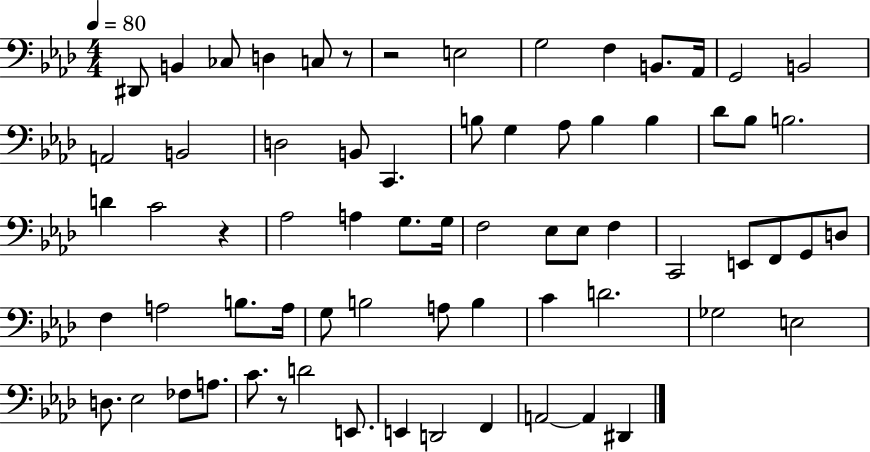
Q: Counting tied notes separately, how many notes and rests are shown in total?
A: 69